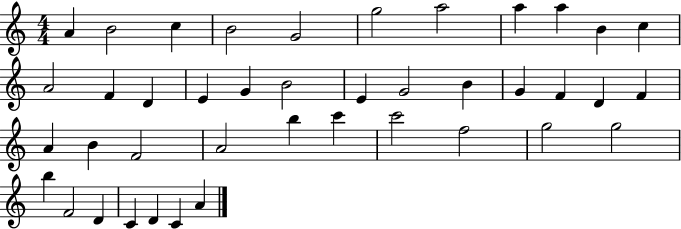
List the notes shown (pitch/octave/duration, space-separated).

A4/q B4/h C5/q B4/h G4/h G5/h A5/h A5/q A5/q B4/q C5/q A4/h F4/q D4/q E4/q G4/q B4/h E4/q G4/h B4/q G4/q F4/q D4/q F4/q A4/q B4/q F4/h A4/h B5/q C6/q C6/h F5/h G5/h G5/h B5/q F4/h D4/q C4/q D4/q C4/q A4/q